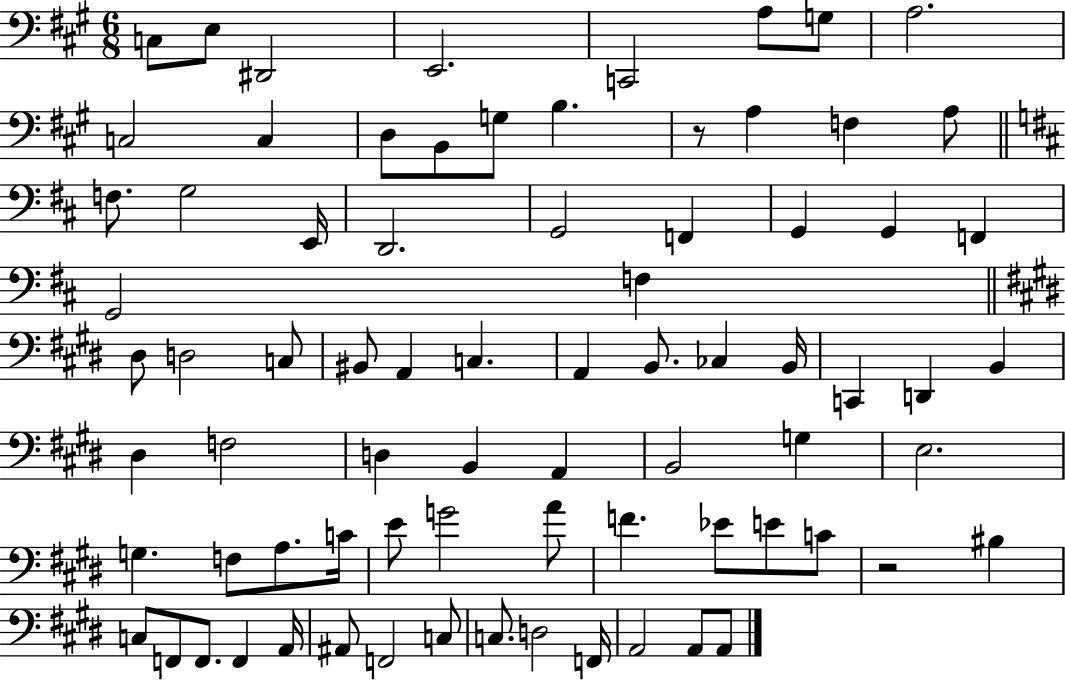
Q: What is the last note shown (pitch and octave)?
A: A2